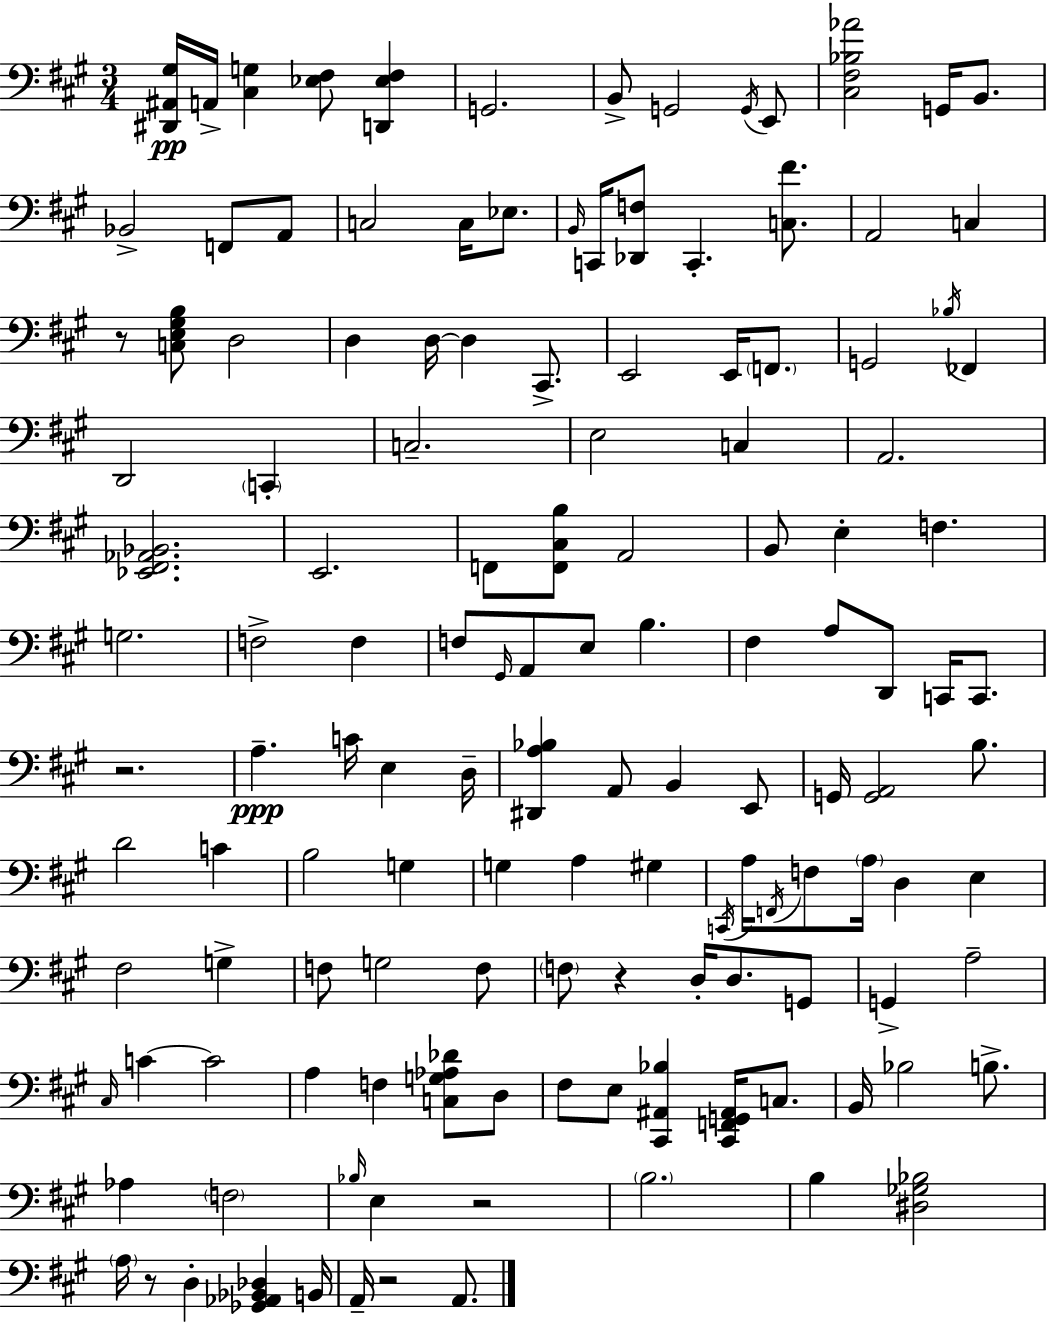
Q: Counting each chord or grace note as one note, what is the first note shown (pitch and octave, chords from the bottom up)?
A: [D#2,A#2,G#3]